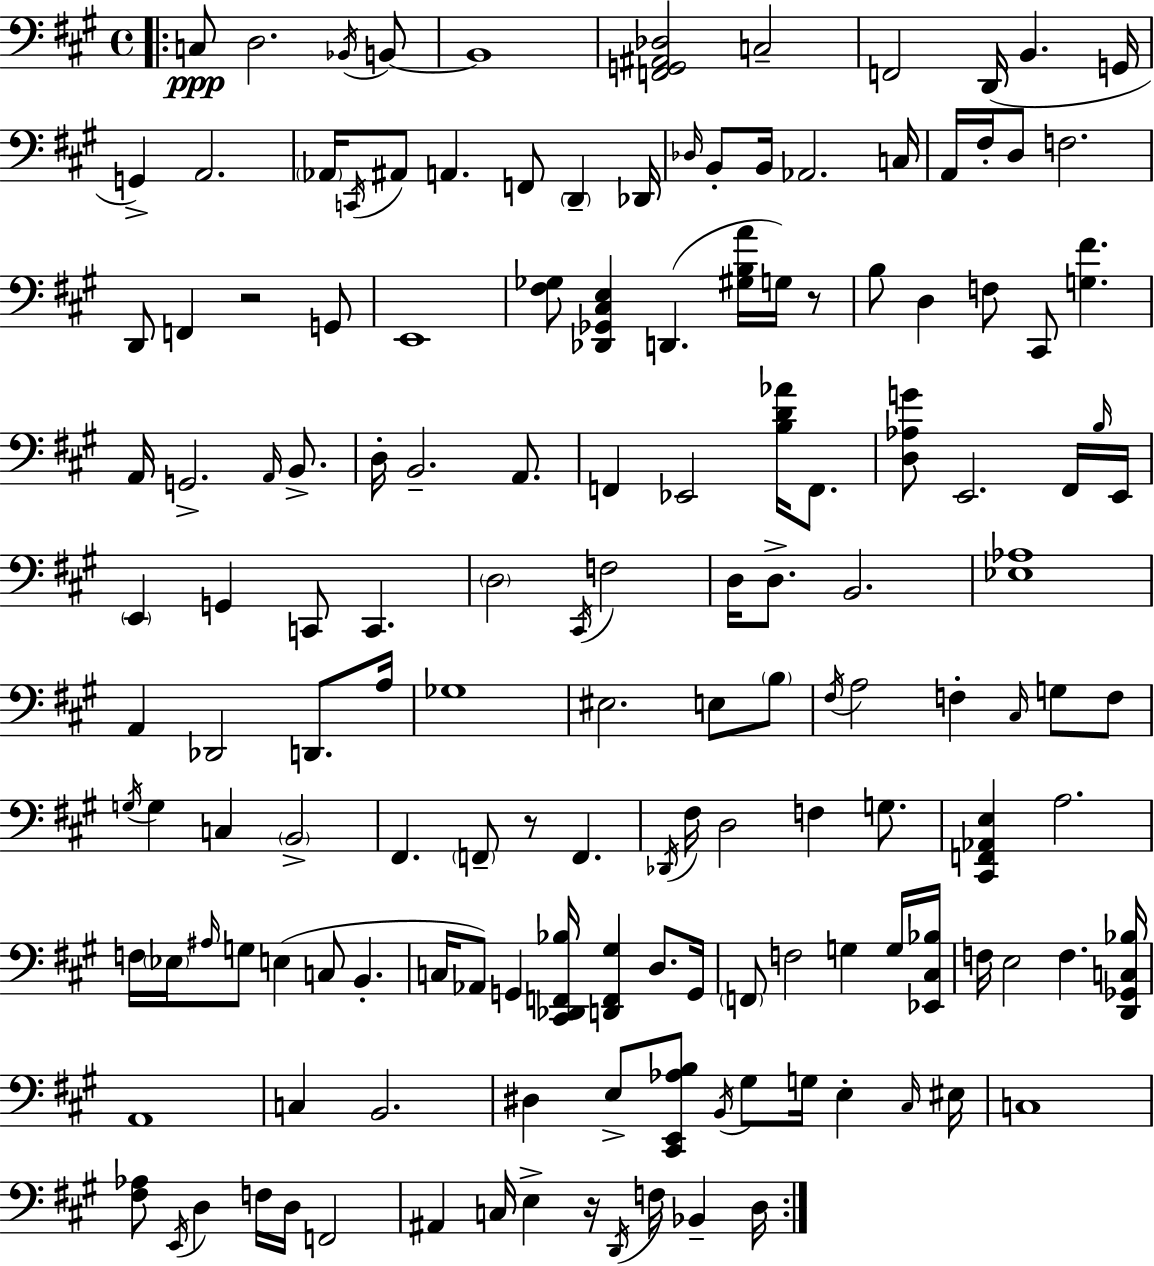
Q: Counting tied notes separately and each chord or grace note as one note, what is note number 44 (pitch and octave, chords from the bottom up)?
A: A2